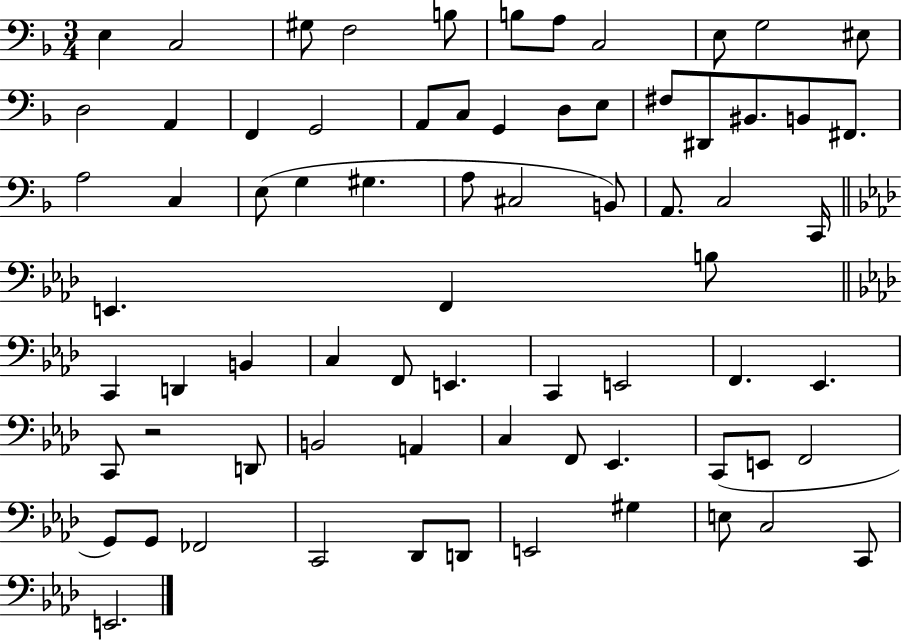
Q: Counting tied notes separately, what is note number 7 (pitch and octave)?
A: A3